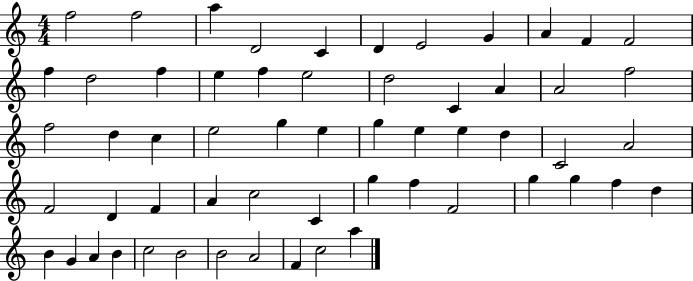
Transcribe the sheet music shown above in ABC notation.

X:1
T:
M:4/4
L:1/8
K:C
f4 f4 | a2 D4 C2 | D2 E4 G2 | A2 F2 F4 |
f2 d4 f2 | e2 f2 e4 | d4 C2 A2 | A4 f4 |
f4 d2 c2 | e4 g2 e2 | g2 e2 e2 d2 | C4 A4 |
F4 D2 F2 | A2 c4 C2 | g2 f2 F4 | g2 g2 f2 d2 |
B2 G2 A2 B2 | c4 B4 | B4 A4 | F2 c4 a2 |]